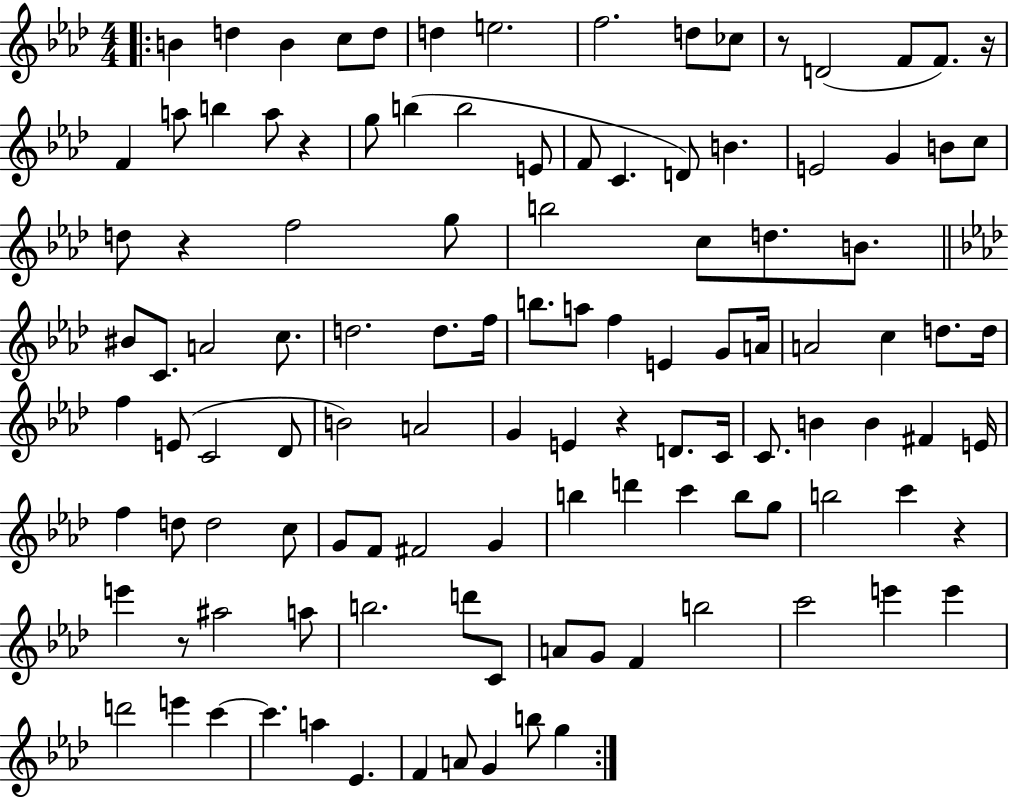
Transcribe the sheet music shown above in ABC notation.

X:1
T:
M:4/4
L:1/8
K:Ab
|: =B2 =d2 =B2 c =d | =d2 =e6 | f6 =d _c | z (=D4 F F3/2) z/2 |
F2 =a =b2 =a z2 | g (=b2 =b4 =E | F C3 =D) =B3 | =E4 G2 =B c |
=d z2 f4 g | =b4 c =d3/2 =B3/2 ||
K:Fm
^B C3/2 =A4 c3/2 | =d6 =d3/2 f/2 | =b3/2 =a f2 =E2 G =A/2 | =A4 c2 =d3/2 =d/2 |
f2 (=E C4 D | =B4) =A4 | G2 =E2 z2 =D3/2 C/2 | C3/2 =B2 =B2 ^F2 =E/2 |
f2 =d =d4 c | G F ^F4 G2 | =b2 =d'2 c'2 =b g | =b4 c'2 z2 |
=e'2 z ^a4 =a | =b6 =d' C | =A G F2 =b4 | c'4 =e'2 =e'2 |
=d'4 =e'2 c'2- | c'3 =a2 E3 | F2 =A G2 =b g2 :|